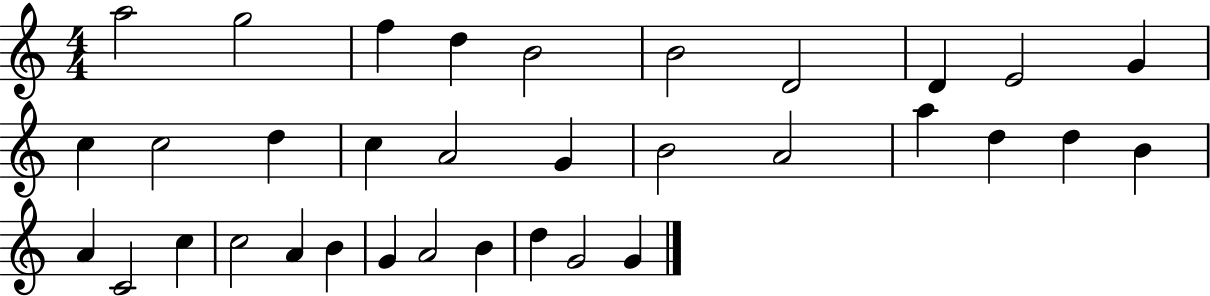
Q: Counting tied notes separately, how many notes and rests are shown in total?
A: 34